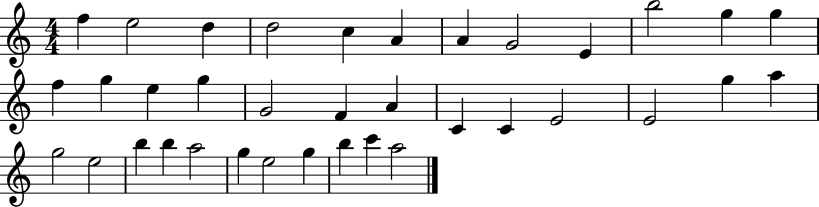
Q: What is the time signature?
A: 4/4